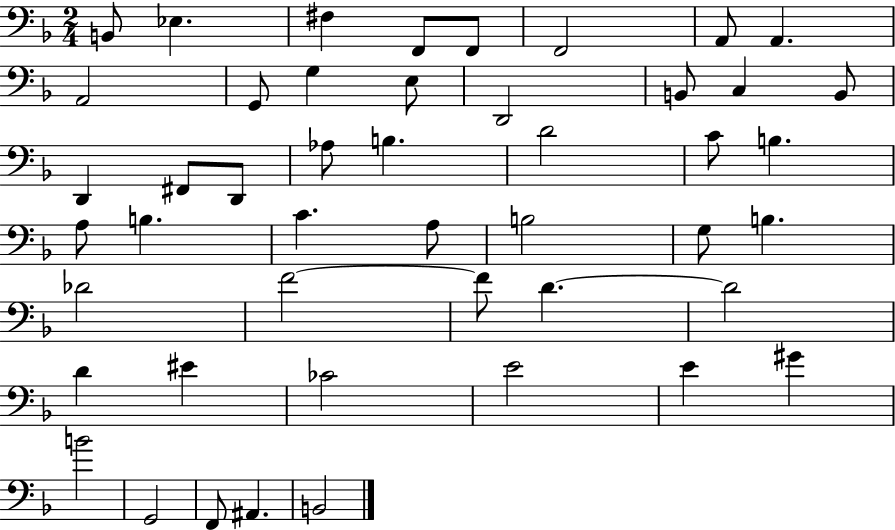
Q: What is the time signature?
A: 2/4